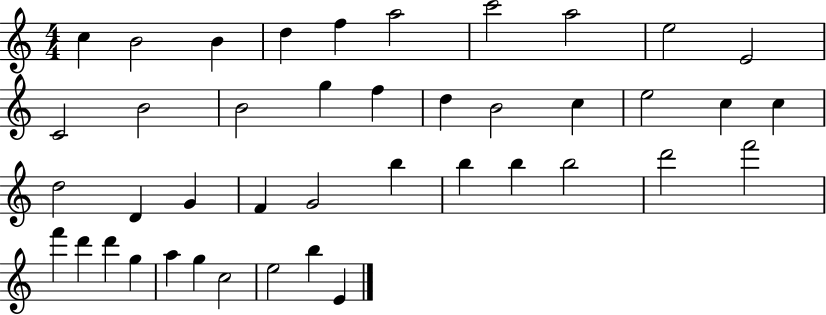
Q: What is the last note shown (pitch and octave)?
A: E4